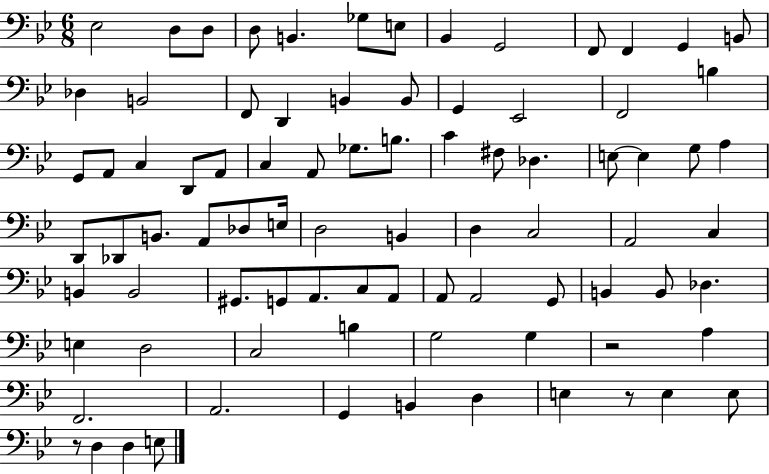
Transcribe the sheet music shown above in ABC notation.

X:1
T:
M:6/8
L:1/8
K:Bb clef=bass
E,4 D, D, | D, =B,,3 _G, =E, | B,,2 G,,4 | F,, F,,2 G,,2 =B,, |
_D,2 =B,,4 | F,, D,,2 =B,,2 =B,, | G,,2 E,,4 | F,,4 =B,2 |
G,, A,, C,2 D,, A,, | C,2 A,, _G,3/2 =B,3/2 | C2 ^F, _D,3 | =E,- =E,2 G, A,2 |
D,, _D,, =B,,3/2 A,, _D, =E,/2 | D,4 =B,,2 | D,2 C,4 | A,,4 C,2 |
=B,,2 =B,,4 | ^G,,3/2 =G,, A,,3/2 C, A,, | A,, A,,4 G,, | =B,,2 =B,, _D,3 |
=E,2 D,4 | C,4 =B,2 | G,4 G,2 | z4 A,2 |
F,,6 | A,,6 | G,,2 =B,,2 D,2 | =E,2 z =E,2 =E, |
z D,2 D,2 =E, |]